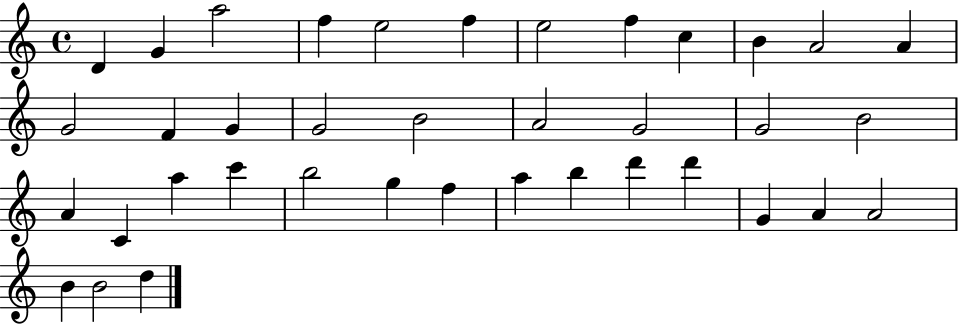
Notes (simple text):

D4/q G4/q A5/h F5/q E5/h F5/q E5/h F5/q C5/q B4/q A4/h A4/q G4/h F4/q G4/q G4/h B4/h A4/h G4/h G4/h B4/h A4/q C4/q A5/q C6/q B5/h G5/q F5/q A5/q B5/q D6/q D6/q G4/q A4/q A4/h B4/q B4/h D5/q